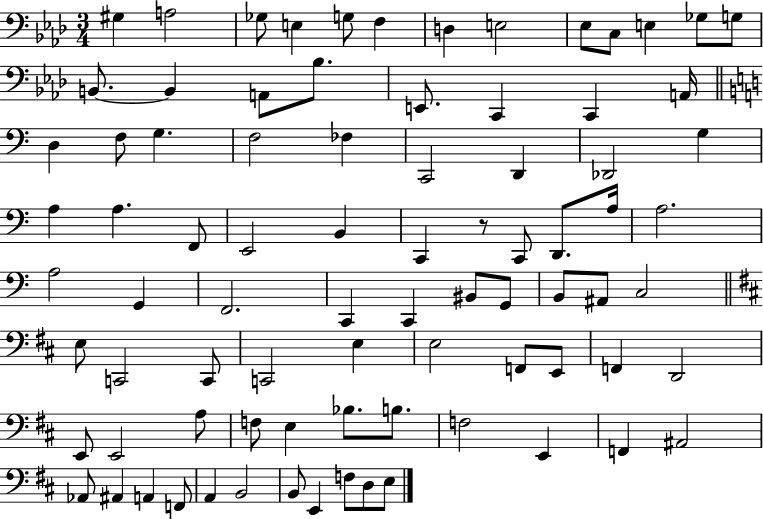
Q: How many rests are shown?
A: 1